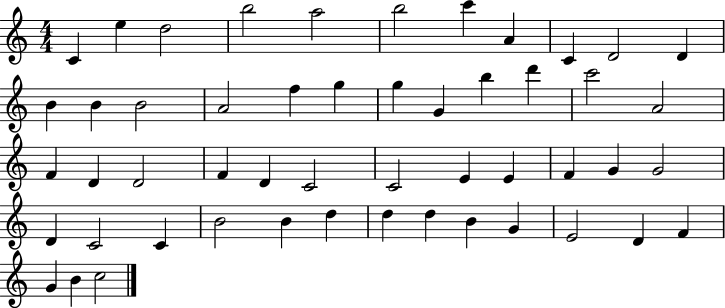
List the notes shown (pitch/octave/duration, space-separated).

C4/q E5/q D5/h B5/h A5/h B5/h C6/q A4/q C4/q D4/h D4/q B4/q B4/q B4/h A4/h F5/q G5/q G5/q G4/q B5/q D6/q C6/h A4/h F4/q D4/q D4/h F4/q D4/q C4/h C4/h E4/q E4/q F4/q G4/q G4/h D4/q C4/h C4/q B4/h B4/q D5/q D5/q D5/q B4/q G4/q E4/h D4/q F4/q G4/q B4/q C5/h